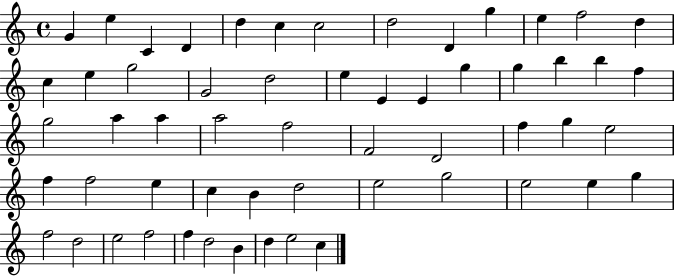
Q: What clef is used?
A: treble